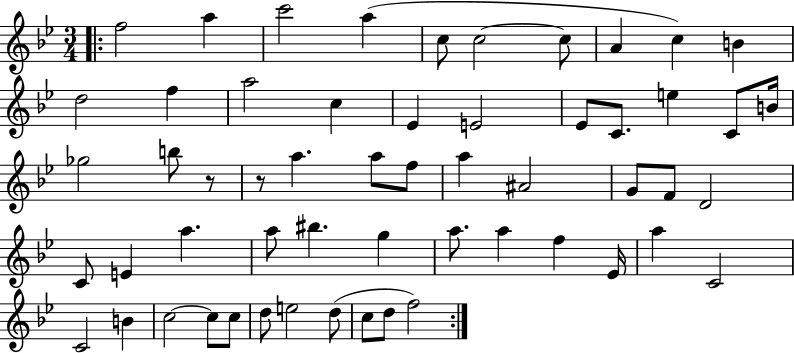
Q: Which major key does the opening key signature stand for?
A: Bb major